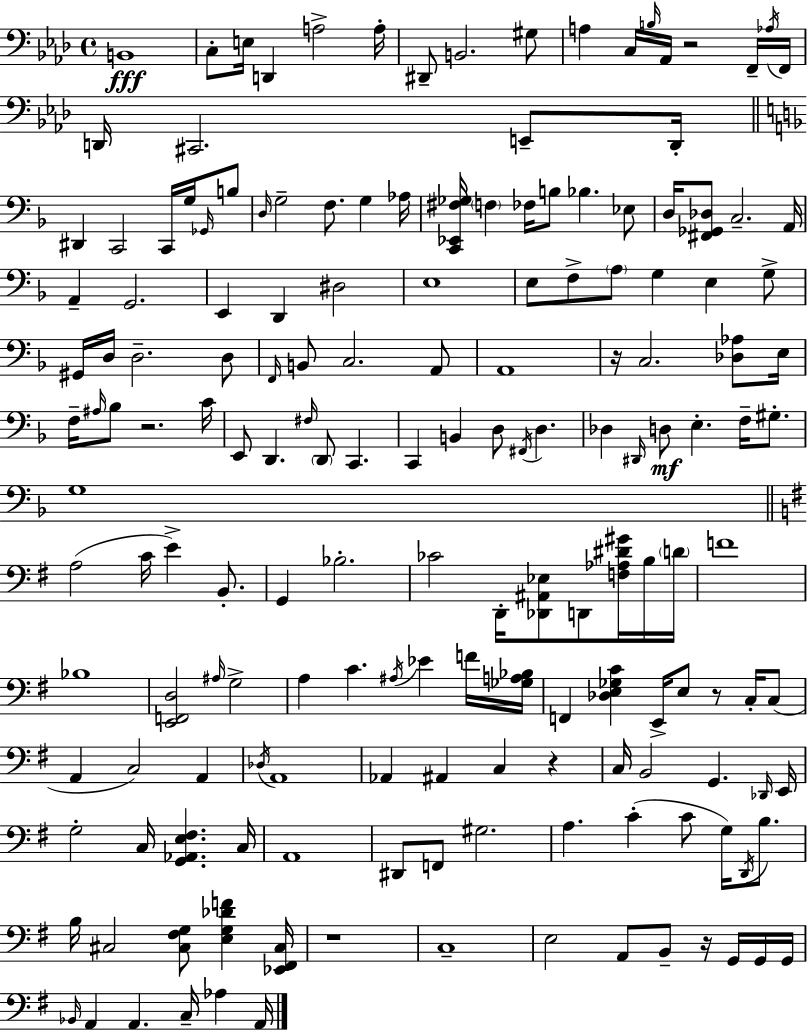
B2/w C3/e E3/s D2/q A3/h A3/s D#2/e B2/h. G#3/e A3/q C3/s {B3/s} Ab2/s R/h F2/s {Ab3/s} F2/s D2/s C#2/h. E2/e D2/s D#2/q C2/h C2/s G3/s {Gb2/s} B3/e {D3/s} G3/h F3/e. G3/q Ab3/s [C2,Eb2,F#3,Gb3]/s F3/q Fb3/s B3/e Bb3/q. Eb3/e D3/s [F#2,Gb2,Db3]/e C3/h. A2/s A2/q G2/h. E2/q D2/q D#3/h E3/w E3/e F3/e A3/e G3/q E3/q G3/e G#2/s D3/s D3/h. D3/e {F2/s} B2/e C3/h. A2/e A2/w R/s C3/h. [Db3,Ab3]/e E3/s F3/s {A#3/s} Bb3/e R/h. C4/s E2/e D2/q. {F#3/s} D2/e C2/q. C2/q B2/q D3/e {F#2/s} D3/q. Db3/q {D#2/s} D3/e E3/q. F3/s G#3/e. G3/w A3/h C4/s E4/q B2/e. G2/q Bb3/h. Cb4/h D2/s [Db2,A#2,Eb3]/e D2/e [F3,Ab3,D#4,G#4]/s B3/s D4/s F4/w Bb3/w [E2,F2,D3]/h {A#3/s} G3/h A3/q C4/q. {A#3/s} Eb4/q F4/s [Gb3,A3,Bb3]/s F2/q [Db3,E3,Gb3,C4]/q E2/s E3/e R/e C3/s C3/e A2/q C3/h A2/q {Db3/s} A2/w Ab2/q A#2/q C3/q R/q C3/s B2/h G2/q. {Db2/s} E2/s G3/h C3/s [G2,Ab2,E3,F#3]/q. C3/s A2/w D#2/e F2/e G#3/h. A3/q. C4/q C4/e G3/s {D2/s} B3/e. B3/s C#3/h [C#3,F#3,G3]/e [E3,G3,Db4,F4]/q [Eb2,F#2,C#3]/s R/w C3/w E3/h A2/e B2/e R/s G2/s G2/s G2/s {Bb2/s} A2/q A2/q. C3/s Ab3/q A2/s